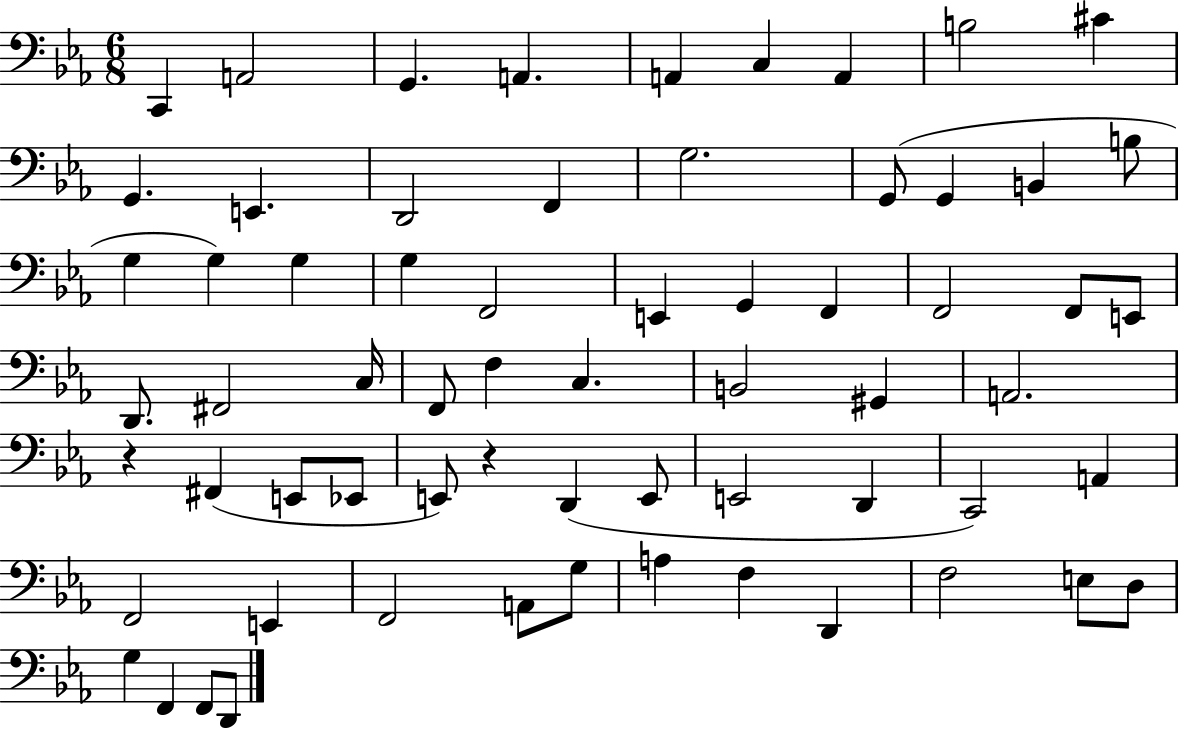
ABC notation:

X:1
T:
M:6/8
L:1/8
K:Eb clef=bass
C,,2 =A,,4 | G,,3 =A,,3 | =A,,2 C,2 =A,,2 | =B,4 ^C2 |
G,,3 =E,,3 | D,,4 F,,2 | G,6 | (G,, G,,2 =B,,2 =B, |
G,2 G,2) G,2 | G,2 F,,4 | =E,,2 G,,2 F,,2 | F,,4 F,, =E,, |
D,,3/2 ^F,,4 C,/2 | F,, F,2 C,3 | =B,,4 ^G,,2 | =A,,6 |
z2 (^F,,2 =E,, _E,, | =E,,) z2 (D,,2 =E,, | =E,,4 D,,2 | C,,4) =A,,2 |
F,,4 =E,,2 | F,,4 =A,, G, | =A,2 F,2 D,,2 | F,4 =E, D, |
G,2 F,,2 F,, D,, |]